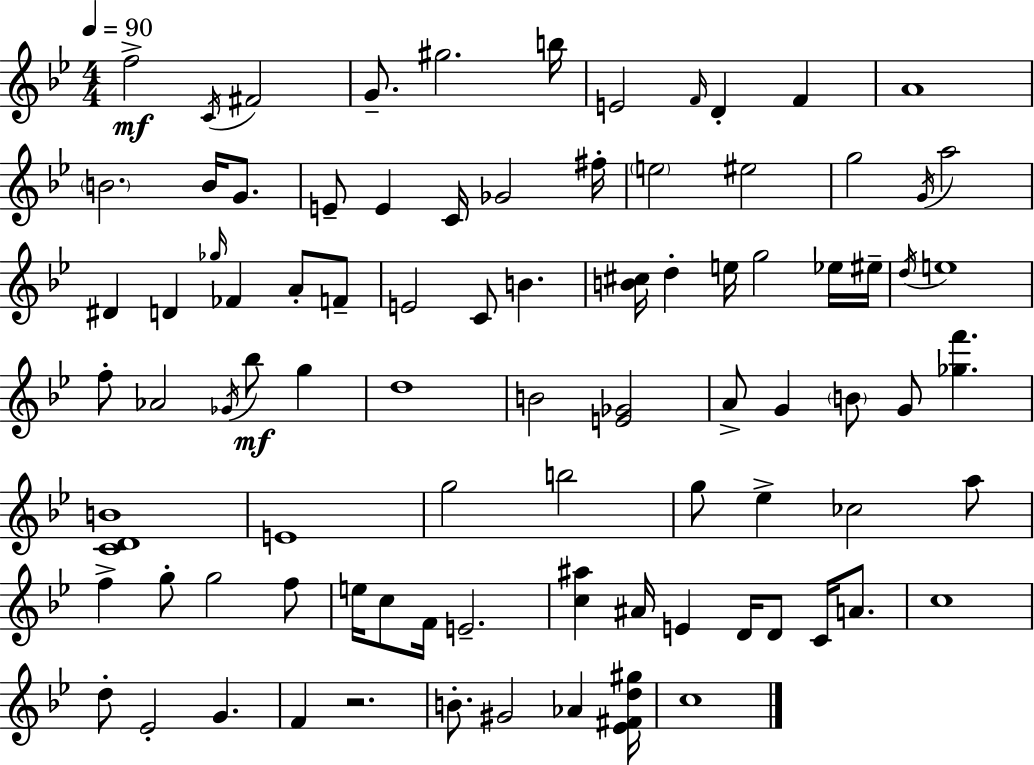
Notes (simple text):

F5/h {C4/s} F#4/h G4/e. G#5/h. B5/s E4/h {F4/s} D4/q F4/q A4/w B4/h. B4/s G4/e. E4/e E4/q C4/s Gb4/h F#5/s E5/h E#5/h G5/h {G4/s} A5/h D#4/q D4/q {Gb5/s} Fb4/q A4/e F4/e E4/h C4/e B4/q. [B4,C#5]/s D5/q E5/s G5/h Eb5/s E#5/s {D5/s} E5/w F5/e Ab4/h {Gb4/s} Bb5/e G5/q D5/w B4/h [E4,Gb4]/h A4/e G4/q B4/e G4/e [Gb5,F6]/q. [C4,D4,B4]/w E4/w G5/h B5/h G5/e Eb5/q Cb5/h A5/e F5/q G5/e G5/h F5/e E5/s C5/e F4/s E4/h. [C5,A#5]/q A#4/s E4/q D4/s D4/e C4/s A4/e. C5/w D5/e Eb4/h G4/q. F4/q R/h. B4/e. G#4/h Ab4/q [Eb4,F#4,D5,G#5]/s C5/w